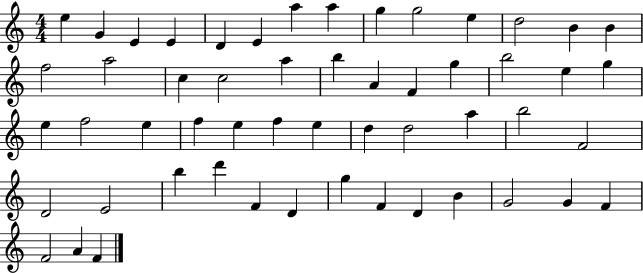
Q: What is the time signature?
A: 4/4